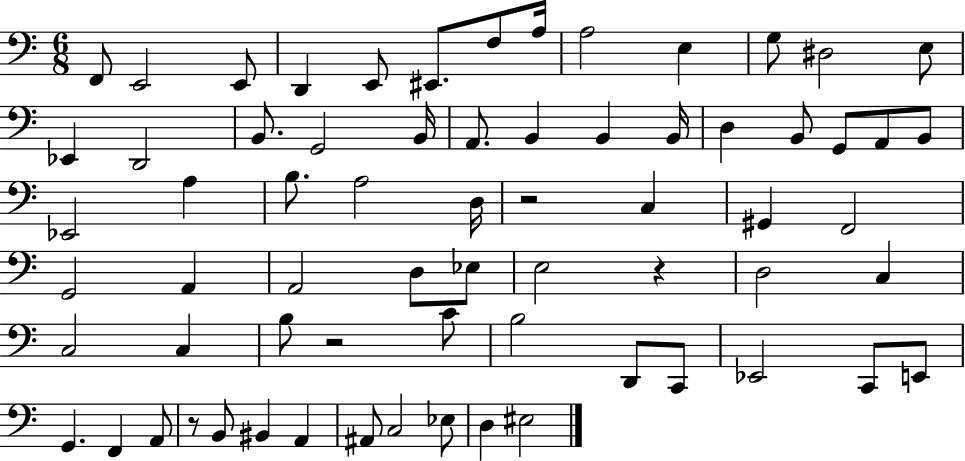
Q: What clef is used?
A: bass